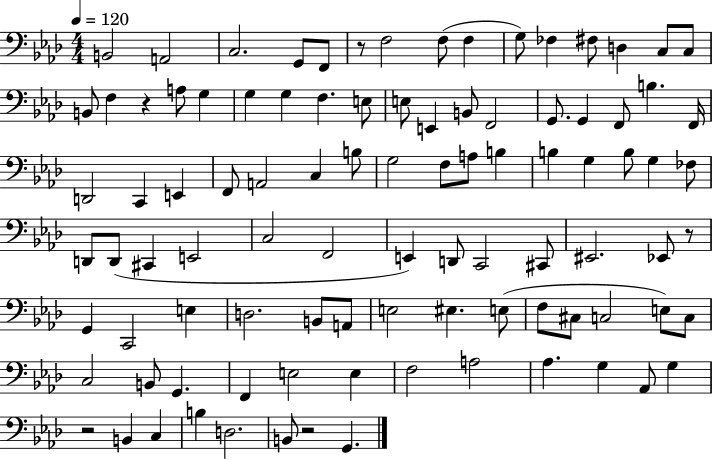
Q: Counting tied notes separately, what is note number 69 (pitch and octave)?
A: F3